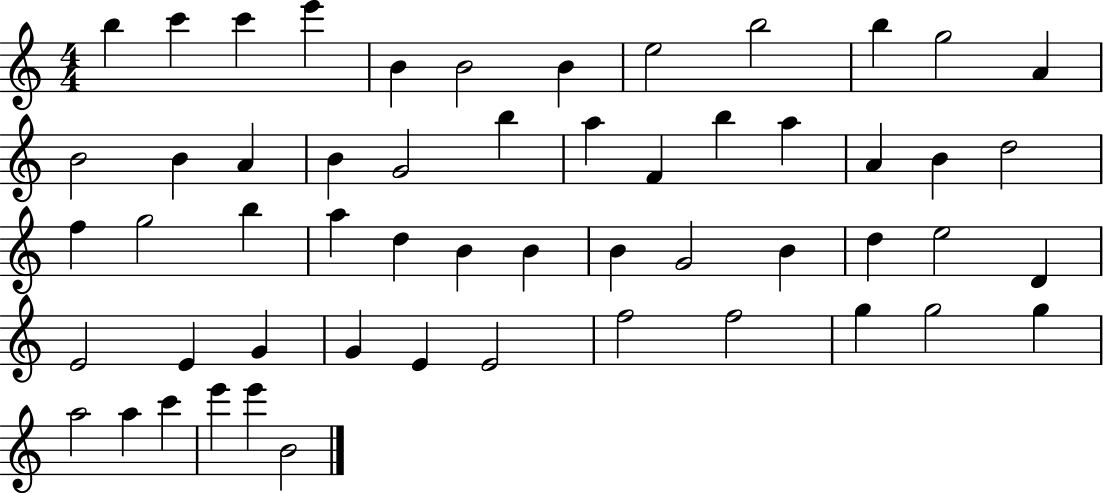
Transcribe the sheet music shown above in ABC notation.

X:1
T:
M:4/4
L:1/8
K:C
b2 c'2 c'2 e'2 | B2 B4 B2 | e4 b4 | b2 g4 A2 |
B4 B2 A2 | B2 G4 b2 | a2 F2 b2 a2 | A2 B2 d4 |
f2 g4 b2 | a2 d2 B2 B2 | B2 G4 B2 | d2 e4 D2 |
E4 E2 G2 | G2 E2 E4 | f4 f4 | g2 g4 g2 |
a4 a2 c'2 | e'2 e'2 B4 |]